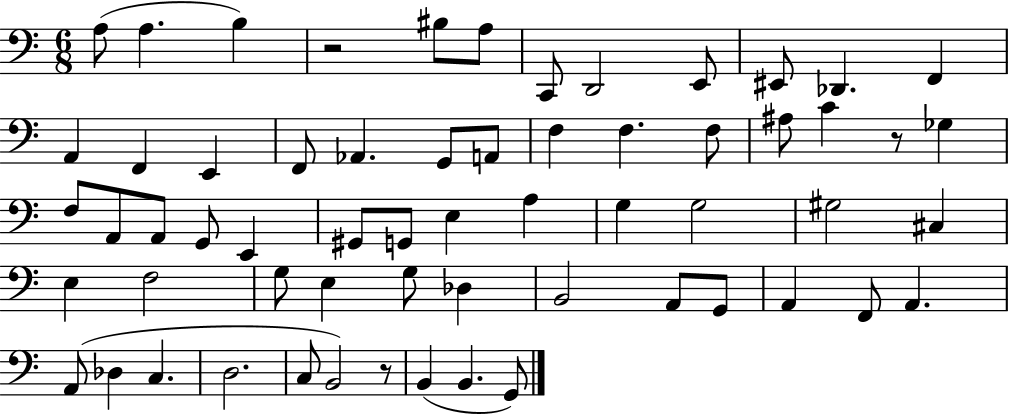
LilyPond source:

{
  \clef bass
  \numericTimeSignature
  \time 6/8
  \key c \major
  a8( a4. b4) | r2 bis8 a8 | c,8 d,2 e,8 | eis,8 des,4. f,4 | \break a,4 f,4 e,4 | f,8 aes,4. g,8 a,8 | f4 f4. f8 | ais8 c'4 r8 ges4 | \break f8 a,8 a,8 g,8 e,4 | gis,8 g,8 e4 a4 | g4 g2 | gis2 cis4 | \break e4 f2 | g8 e4 g8 des4 | b,2 a,8 g,8 | a,4 f,8 a,4. | \break a,8( des4 c4. | d2. | c8 b,2) r8 | b,4( b,4. g,8) | \break \bar "|."
}